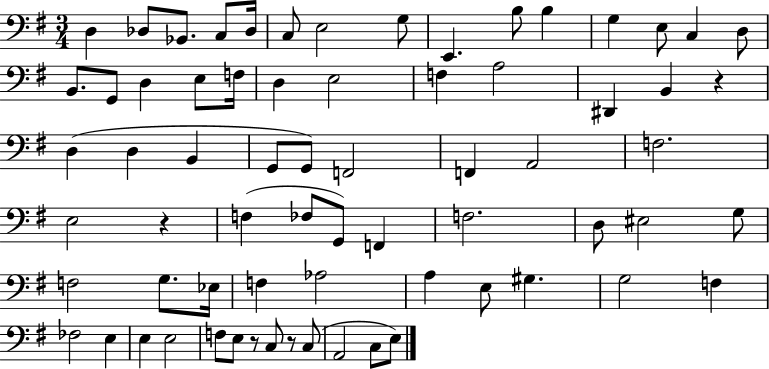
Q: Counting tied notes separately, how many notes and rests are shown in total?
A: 69